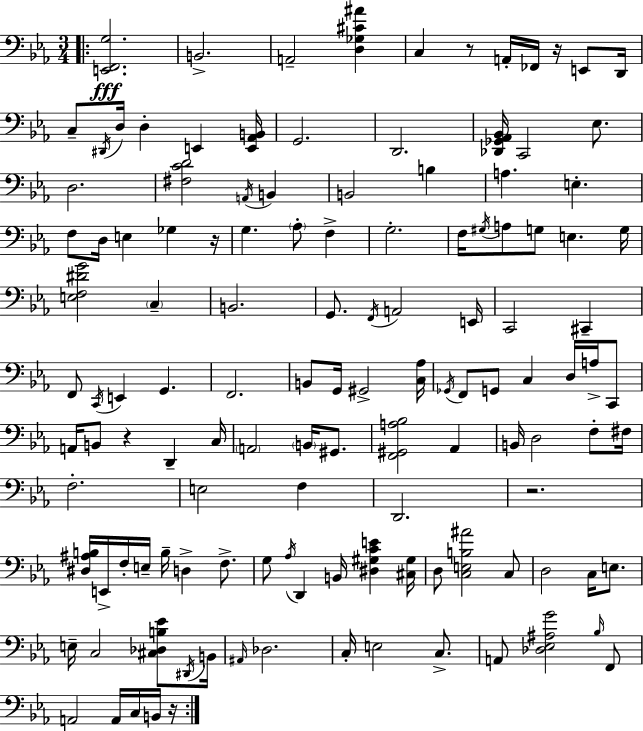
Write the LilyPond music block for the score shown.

{
  \clef bass
  \numericTimeSignature
  \time 3/4
  \key ees \major
  \repeat volta 2 { \bar ".|:" <e, f, g>2.\fff | b,2.-> | a,2-- <d ges cis' ais'>4 | c4 r8 a,16-. fes,16 r16 e,8 d,16 | \break c8-- \acciaccatura { dis,16 } d16 d4-. e,4 <e, aes, b,>16 | g,2. | d,2. | <des, ges, aes, bes,>16 c,2 ees8. | \break d2. | <fis c' d'>2 \acciaccatura { a,16 } b,4 | b,2 b4 | a4. e4.-. | \break f8 d16 e4 ges4 r16 | g4. \parenthesize aes8-. f4-> | g2.-. | f16 \acciaccatura { gis16 } a8 g8 e4. g16 | \break <e f dis' g'>2 \parenthesize c4-- | b,2. | g,8. \acciaccatura { f,16 } a,2 e,16 | c,2 cis,4-- | \break f,8 \acciaccatura { c,16 } e,4 g,4. | f,2. | b,8 g,16 gis,2-> <c aes>16 | \acciaccatura { ges,16 } f,8 g,8 c4 d16 a16-> c,8 | \break a,16 b,8 r4 d,4-- c16 | \parenthesize a,2 \parenthesize b,16 gis,8. | <f, gis, a bes>2 aes,4 | b,16 d2 f8-. fis16 | \break f2.-. | e2 f4 | d,2. | r2. | \break <dis ais b>16 e,16-> f16-. e16-- b16-- d4-> f8.-> | g8 \acciaccatura { aes16 } d,4 b,16 <dis gis c' e'>4 <cis gis>16 | d8 <c e b ais'>2 c8 | d2 c16 e8. | \break e16-- c2 <cis des b ees'>8 \acciaccatura { dis,16 } b,16 | \grace { ais,16 } des2. | c16-. e2 c8.-> | a,8 <des ees ais g'>2 \grace { bes16 } f,8 | \break a,2 a,16 c16 b,16 r16 | }
}